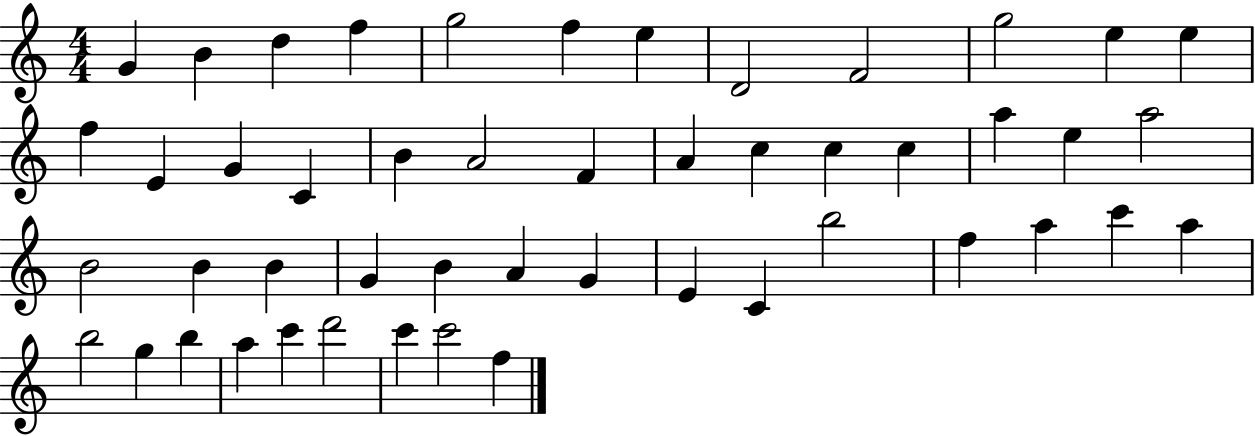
{
  \clef treble
  \numericTimeSignature
  \time 4/4
  \key c \major
  g'4 b'4 d''4 f''4 | g''2 f''4 e''4 | d'2 f'2 | g''2 e''4 e''4 | \break f''4 e'4 g'4 c'4 | b'4 a'2 f'4 | a'4 c''4 c''4 c''4 | a''4 e''4 a''2 | \break b'2 b'4 b'4 | g'4 b'4 a'4 g'4 | e'4 c'4 b''2 | f''4 a''4 c'''4 a''4 | \break b''2 g''4 b''4 | a''4 c'''4 d'''2 | c'''4 c'''2 f''4 | \bar "|."
}